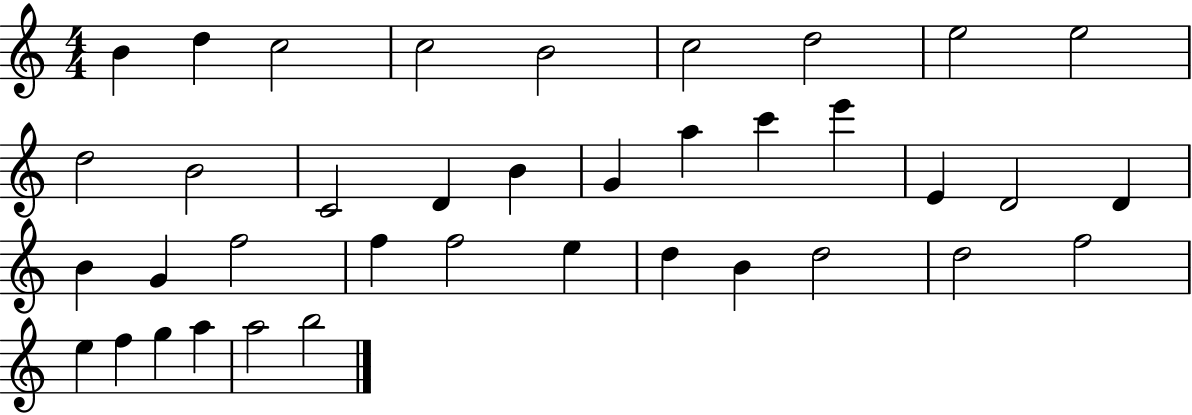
{
  \clef treble
  \numericTimeSignature
  \time 4/4
  \key c \major
  b'4 d''4 c''2 | c''2 b'2 | c''2 d''2 | e''2 e''2 | \break d''2 b'2 | c'2 d'4 b'4 | g'4 a''4 c'''4 e'''4 | e'4 d'2 d'4 | \break b'4 g'4 f''2 | f''4 f''2 e''4 | d''4 b'4 d''2 | d''2 f''2 | \break e''4 f''4 g''4 a''4 | a''2 b''2 | \bar "|."
}